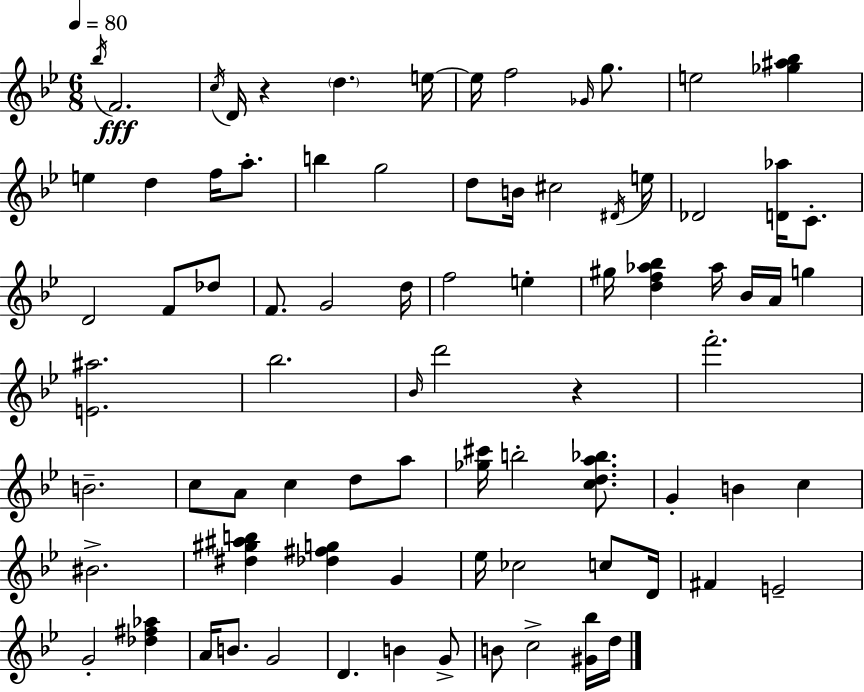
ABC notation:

X:1
T:
M:6/8
L:1/8
Q:1/4=80
K:Bb
{/b/2} !fff!F6 | {/c/2} D/2 z2 d3 =e/2- | =e/2 f4 {_G/2} =g3/2 | =e4 [_g^ab]2 |
=e2 d2 f/2 .a3/2 | =b2 g4 | d =B/2 ^c4 {/^D/2} =e/2 | _D4 [=D_a]/2 .C3/2 |
D4 F _d | F3/2 G4 d/2 | f4 .=e2 | ^g/2 [df_ab]2 _a/2 B/2 =A/2 =g2 |
[=E^a]6 | b6 | {B/2} d'4 z2 | .f'6 |
!tenuto!=B6 | c A c2 d a | [_g^c']/2 .=b4 [=cda_b]3/2 | .G2 =B2 c2 |
!accent!^B6 | [^d^g^a=b]2 [_d^f=g]2 =G2 | e/2 _c4 =c D/2 | ^F2 !tenuto!=E4 |
.G4 [_d^f_a]2 | A/2 =B3/2 G4 | D3 =B2 !accent!G | =B !accent!c4 [^G_b]/2 d/2 |]